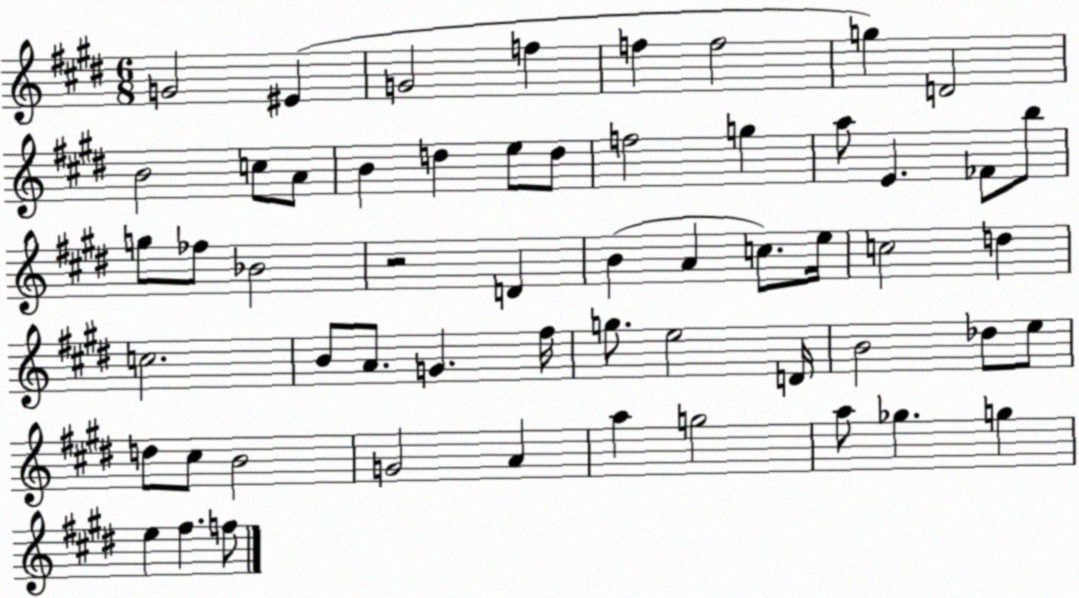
X:1
T:
M:6/8
L:1/8
K:E
=G4 (^E2 | =G4 =f2 | =f2 =f4 | =g2) =D4 |
B4 =c A | B2 =d2 e =d | =f4 =g2 | a E3 _F b |
=g _f _B4 | z4 =D2 | (B2 A2 =c3/2) e/2 | =c4 =d2 |
=c6 | B A3/2 =G3 f/2 | =g3/2 e4 =D/2 | B4 _d e |
=d c B4 | =G4 A2 | a2 =g4 | a _g3 =g2 |
e2 f3 =f |]